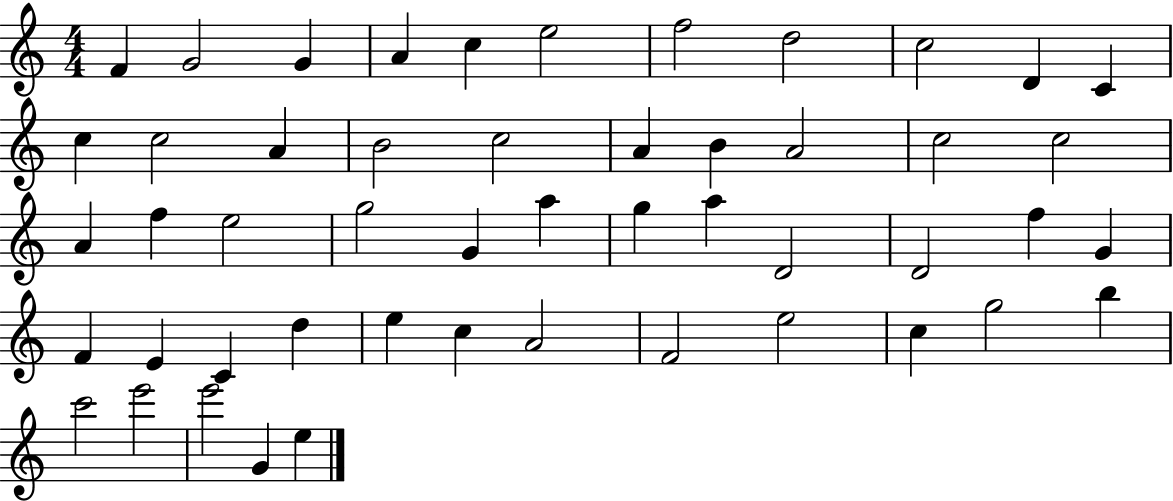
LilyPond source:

{
  \clef treble
  \numericTimeSignature
  \time 4/4
  \key c \major
  f'4 g'2 g'4 | a'4 c''4 e''2 | f''2 d''2 | c''2 d'4 c'4 | \break c''4 c''2 a'4 | b'2 c''2 | a'4 b'4 a'2 | c''2 c''2 | \break a'4 f''4 e''2 | g''2 g'4 a''4 | g''4 a''4 d'2 | d'2 f''4 g'4 | \break f'4 e'4 c'4 d''4 | e''4 c''4 a'2 | f'2 e''2 | c''4 g''2 b''4 | \break c'''2 e'''2 | e'''2 g'4 e''4 | \bar "|."
}